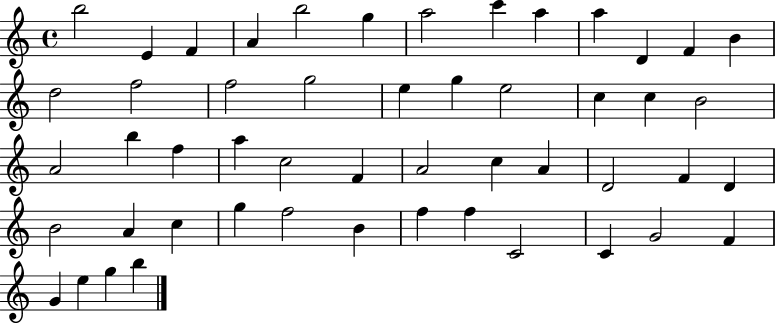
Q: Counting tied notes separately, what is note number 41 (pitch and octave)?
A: B4